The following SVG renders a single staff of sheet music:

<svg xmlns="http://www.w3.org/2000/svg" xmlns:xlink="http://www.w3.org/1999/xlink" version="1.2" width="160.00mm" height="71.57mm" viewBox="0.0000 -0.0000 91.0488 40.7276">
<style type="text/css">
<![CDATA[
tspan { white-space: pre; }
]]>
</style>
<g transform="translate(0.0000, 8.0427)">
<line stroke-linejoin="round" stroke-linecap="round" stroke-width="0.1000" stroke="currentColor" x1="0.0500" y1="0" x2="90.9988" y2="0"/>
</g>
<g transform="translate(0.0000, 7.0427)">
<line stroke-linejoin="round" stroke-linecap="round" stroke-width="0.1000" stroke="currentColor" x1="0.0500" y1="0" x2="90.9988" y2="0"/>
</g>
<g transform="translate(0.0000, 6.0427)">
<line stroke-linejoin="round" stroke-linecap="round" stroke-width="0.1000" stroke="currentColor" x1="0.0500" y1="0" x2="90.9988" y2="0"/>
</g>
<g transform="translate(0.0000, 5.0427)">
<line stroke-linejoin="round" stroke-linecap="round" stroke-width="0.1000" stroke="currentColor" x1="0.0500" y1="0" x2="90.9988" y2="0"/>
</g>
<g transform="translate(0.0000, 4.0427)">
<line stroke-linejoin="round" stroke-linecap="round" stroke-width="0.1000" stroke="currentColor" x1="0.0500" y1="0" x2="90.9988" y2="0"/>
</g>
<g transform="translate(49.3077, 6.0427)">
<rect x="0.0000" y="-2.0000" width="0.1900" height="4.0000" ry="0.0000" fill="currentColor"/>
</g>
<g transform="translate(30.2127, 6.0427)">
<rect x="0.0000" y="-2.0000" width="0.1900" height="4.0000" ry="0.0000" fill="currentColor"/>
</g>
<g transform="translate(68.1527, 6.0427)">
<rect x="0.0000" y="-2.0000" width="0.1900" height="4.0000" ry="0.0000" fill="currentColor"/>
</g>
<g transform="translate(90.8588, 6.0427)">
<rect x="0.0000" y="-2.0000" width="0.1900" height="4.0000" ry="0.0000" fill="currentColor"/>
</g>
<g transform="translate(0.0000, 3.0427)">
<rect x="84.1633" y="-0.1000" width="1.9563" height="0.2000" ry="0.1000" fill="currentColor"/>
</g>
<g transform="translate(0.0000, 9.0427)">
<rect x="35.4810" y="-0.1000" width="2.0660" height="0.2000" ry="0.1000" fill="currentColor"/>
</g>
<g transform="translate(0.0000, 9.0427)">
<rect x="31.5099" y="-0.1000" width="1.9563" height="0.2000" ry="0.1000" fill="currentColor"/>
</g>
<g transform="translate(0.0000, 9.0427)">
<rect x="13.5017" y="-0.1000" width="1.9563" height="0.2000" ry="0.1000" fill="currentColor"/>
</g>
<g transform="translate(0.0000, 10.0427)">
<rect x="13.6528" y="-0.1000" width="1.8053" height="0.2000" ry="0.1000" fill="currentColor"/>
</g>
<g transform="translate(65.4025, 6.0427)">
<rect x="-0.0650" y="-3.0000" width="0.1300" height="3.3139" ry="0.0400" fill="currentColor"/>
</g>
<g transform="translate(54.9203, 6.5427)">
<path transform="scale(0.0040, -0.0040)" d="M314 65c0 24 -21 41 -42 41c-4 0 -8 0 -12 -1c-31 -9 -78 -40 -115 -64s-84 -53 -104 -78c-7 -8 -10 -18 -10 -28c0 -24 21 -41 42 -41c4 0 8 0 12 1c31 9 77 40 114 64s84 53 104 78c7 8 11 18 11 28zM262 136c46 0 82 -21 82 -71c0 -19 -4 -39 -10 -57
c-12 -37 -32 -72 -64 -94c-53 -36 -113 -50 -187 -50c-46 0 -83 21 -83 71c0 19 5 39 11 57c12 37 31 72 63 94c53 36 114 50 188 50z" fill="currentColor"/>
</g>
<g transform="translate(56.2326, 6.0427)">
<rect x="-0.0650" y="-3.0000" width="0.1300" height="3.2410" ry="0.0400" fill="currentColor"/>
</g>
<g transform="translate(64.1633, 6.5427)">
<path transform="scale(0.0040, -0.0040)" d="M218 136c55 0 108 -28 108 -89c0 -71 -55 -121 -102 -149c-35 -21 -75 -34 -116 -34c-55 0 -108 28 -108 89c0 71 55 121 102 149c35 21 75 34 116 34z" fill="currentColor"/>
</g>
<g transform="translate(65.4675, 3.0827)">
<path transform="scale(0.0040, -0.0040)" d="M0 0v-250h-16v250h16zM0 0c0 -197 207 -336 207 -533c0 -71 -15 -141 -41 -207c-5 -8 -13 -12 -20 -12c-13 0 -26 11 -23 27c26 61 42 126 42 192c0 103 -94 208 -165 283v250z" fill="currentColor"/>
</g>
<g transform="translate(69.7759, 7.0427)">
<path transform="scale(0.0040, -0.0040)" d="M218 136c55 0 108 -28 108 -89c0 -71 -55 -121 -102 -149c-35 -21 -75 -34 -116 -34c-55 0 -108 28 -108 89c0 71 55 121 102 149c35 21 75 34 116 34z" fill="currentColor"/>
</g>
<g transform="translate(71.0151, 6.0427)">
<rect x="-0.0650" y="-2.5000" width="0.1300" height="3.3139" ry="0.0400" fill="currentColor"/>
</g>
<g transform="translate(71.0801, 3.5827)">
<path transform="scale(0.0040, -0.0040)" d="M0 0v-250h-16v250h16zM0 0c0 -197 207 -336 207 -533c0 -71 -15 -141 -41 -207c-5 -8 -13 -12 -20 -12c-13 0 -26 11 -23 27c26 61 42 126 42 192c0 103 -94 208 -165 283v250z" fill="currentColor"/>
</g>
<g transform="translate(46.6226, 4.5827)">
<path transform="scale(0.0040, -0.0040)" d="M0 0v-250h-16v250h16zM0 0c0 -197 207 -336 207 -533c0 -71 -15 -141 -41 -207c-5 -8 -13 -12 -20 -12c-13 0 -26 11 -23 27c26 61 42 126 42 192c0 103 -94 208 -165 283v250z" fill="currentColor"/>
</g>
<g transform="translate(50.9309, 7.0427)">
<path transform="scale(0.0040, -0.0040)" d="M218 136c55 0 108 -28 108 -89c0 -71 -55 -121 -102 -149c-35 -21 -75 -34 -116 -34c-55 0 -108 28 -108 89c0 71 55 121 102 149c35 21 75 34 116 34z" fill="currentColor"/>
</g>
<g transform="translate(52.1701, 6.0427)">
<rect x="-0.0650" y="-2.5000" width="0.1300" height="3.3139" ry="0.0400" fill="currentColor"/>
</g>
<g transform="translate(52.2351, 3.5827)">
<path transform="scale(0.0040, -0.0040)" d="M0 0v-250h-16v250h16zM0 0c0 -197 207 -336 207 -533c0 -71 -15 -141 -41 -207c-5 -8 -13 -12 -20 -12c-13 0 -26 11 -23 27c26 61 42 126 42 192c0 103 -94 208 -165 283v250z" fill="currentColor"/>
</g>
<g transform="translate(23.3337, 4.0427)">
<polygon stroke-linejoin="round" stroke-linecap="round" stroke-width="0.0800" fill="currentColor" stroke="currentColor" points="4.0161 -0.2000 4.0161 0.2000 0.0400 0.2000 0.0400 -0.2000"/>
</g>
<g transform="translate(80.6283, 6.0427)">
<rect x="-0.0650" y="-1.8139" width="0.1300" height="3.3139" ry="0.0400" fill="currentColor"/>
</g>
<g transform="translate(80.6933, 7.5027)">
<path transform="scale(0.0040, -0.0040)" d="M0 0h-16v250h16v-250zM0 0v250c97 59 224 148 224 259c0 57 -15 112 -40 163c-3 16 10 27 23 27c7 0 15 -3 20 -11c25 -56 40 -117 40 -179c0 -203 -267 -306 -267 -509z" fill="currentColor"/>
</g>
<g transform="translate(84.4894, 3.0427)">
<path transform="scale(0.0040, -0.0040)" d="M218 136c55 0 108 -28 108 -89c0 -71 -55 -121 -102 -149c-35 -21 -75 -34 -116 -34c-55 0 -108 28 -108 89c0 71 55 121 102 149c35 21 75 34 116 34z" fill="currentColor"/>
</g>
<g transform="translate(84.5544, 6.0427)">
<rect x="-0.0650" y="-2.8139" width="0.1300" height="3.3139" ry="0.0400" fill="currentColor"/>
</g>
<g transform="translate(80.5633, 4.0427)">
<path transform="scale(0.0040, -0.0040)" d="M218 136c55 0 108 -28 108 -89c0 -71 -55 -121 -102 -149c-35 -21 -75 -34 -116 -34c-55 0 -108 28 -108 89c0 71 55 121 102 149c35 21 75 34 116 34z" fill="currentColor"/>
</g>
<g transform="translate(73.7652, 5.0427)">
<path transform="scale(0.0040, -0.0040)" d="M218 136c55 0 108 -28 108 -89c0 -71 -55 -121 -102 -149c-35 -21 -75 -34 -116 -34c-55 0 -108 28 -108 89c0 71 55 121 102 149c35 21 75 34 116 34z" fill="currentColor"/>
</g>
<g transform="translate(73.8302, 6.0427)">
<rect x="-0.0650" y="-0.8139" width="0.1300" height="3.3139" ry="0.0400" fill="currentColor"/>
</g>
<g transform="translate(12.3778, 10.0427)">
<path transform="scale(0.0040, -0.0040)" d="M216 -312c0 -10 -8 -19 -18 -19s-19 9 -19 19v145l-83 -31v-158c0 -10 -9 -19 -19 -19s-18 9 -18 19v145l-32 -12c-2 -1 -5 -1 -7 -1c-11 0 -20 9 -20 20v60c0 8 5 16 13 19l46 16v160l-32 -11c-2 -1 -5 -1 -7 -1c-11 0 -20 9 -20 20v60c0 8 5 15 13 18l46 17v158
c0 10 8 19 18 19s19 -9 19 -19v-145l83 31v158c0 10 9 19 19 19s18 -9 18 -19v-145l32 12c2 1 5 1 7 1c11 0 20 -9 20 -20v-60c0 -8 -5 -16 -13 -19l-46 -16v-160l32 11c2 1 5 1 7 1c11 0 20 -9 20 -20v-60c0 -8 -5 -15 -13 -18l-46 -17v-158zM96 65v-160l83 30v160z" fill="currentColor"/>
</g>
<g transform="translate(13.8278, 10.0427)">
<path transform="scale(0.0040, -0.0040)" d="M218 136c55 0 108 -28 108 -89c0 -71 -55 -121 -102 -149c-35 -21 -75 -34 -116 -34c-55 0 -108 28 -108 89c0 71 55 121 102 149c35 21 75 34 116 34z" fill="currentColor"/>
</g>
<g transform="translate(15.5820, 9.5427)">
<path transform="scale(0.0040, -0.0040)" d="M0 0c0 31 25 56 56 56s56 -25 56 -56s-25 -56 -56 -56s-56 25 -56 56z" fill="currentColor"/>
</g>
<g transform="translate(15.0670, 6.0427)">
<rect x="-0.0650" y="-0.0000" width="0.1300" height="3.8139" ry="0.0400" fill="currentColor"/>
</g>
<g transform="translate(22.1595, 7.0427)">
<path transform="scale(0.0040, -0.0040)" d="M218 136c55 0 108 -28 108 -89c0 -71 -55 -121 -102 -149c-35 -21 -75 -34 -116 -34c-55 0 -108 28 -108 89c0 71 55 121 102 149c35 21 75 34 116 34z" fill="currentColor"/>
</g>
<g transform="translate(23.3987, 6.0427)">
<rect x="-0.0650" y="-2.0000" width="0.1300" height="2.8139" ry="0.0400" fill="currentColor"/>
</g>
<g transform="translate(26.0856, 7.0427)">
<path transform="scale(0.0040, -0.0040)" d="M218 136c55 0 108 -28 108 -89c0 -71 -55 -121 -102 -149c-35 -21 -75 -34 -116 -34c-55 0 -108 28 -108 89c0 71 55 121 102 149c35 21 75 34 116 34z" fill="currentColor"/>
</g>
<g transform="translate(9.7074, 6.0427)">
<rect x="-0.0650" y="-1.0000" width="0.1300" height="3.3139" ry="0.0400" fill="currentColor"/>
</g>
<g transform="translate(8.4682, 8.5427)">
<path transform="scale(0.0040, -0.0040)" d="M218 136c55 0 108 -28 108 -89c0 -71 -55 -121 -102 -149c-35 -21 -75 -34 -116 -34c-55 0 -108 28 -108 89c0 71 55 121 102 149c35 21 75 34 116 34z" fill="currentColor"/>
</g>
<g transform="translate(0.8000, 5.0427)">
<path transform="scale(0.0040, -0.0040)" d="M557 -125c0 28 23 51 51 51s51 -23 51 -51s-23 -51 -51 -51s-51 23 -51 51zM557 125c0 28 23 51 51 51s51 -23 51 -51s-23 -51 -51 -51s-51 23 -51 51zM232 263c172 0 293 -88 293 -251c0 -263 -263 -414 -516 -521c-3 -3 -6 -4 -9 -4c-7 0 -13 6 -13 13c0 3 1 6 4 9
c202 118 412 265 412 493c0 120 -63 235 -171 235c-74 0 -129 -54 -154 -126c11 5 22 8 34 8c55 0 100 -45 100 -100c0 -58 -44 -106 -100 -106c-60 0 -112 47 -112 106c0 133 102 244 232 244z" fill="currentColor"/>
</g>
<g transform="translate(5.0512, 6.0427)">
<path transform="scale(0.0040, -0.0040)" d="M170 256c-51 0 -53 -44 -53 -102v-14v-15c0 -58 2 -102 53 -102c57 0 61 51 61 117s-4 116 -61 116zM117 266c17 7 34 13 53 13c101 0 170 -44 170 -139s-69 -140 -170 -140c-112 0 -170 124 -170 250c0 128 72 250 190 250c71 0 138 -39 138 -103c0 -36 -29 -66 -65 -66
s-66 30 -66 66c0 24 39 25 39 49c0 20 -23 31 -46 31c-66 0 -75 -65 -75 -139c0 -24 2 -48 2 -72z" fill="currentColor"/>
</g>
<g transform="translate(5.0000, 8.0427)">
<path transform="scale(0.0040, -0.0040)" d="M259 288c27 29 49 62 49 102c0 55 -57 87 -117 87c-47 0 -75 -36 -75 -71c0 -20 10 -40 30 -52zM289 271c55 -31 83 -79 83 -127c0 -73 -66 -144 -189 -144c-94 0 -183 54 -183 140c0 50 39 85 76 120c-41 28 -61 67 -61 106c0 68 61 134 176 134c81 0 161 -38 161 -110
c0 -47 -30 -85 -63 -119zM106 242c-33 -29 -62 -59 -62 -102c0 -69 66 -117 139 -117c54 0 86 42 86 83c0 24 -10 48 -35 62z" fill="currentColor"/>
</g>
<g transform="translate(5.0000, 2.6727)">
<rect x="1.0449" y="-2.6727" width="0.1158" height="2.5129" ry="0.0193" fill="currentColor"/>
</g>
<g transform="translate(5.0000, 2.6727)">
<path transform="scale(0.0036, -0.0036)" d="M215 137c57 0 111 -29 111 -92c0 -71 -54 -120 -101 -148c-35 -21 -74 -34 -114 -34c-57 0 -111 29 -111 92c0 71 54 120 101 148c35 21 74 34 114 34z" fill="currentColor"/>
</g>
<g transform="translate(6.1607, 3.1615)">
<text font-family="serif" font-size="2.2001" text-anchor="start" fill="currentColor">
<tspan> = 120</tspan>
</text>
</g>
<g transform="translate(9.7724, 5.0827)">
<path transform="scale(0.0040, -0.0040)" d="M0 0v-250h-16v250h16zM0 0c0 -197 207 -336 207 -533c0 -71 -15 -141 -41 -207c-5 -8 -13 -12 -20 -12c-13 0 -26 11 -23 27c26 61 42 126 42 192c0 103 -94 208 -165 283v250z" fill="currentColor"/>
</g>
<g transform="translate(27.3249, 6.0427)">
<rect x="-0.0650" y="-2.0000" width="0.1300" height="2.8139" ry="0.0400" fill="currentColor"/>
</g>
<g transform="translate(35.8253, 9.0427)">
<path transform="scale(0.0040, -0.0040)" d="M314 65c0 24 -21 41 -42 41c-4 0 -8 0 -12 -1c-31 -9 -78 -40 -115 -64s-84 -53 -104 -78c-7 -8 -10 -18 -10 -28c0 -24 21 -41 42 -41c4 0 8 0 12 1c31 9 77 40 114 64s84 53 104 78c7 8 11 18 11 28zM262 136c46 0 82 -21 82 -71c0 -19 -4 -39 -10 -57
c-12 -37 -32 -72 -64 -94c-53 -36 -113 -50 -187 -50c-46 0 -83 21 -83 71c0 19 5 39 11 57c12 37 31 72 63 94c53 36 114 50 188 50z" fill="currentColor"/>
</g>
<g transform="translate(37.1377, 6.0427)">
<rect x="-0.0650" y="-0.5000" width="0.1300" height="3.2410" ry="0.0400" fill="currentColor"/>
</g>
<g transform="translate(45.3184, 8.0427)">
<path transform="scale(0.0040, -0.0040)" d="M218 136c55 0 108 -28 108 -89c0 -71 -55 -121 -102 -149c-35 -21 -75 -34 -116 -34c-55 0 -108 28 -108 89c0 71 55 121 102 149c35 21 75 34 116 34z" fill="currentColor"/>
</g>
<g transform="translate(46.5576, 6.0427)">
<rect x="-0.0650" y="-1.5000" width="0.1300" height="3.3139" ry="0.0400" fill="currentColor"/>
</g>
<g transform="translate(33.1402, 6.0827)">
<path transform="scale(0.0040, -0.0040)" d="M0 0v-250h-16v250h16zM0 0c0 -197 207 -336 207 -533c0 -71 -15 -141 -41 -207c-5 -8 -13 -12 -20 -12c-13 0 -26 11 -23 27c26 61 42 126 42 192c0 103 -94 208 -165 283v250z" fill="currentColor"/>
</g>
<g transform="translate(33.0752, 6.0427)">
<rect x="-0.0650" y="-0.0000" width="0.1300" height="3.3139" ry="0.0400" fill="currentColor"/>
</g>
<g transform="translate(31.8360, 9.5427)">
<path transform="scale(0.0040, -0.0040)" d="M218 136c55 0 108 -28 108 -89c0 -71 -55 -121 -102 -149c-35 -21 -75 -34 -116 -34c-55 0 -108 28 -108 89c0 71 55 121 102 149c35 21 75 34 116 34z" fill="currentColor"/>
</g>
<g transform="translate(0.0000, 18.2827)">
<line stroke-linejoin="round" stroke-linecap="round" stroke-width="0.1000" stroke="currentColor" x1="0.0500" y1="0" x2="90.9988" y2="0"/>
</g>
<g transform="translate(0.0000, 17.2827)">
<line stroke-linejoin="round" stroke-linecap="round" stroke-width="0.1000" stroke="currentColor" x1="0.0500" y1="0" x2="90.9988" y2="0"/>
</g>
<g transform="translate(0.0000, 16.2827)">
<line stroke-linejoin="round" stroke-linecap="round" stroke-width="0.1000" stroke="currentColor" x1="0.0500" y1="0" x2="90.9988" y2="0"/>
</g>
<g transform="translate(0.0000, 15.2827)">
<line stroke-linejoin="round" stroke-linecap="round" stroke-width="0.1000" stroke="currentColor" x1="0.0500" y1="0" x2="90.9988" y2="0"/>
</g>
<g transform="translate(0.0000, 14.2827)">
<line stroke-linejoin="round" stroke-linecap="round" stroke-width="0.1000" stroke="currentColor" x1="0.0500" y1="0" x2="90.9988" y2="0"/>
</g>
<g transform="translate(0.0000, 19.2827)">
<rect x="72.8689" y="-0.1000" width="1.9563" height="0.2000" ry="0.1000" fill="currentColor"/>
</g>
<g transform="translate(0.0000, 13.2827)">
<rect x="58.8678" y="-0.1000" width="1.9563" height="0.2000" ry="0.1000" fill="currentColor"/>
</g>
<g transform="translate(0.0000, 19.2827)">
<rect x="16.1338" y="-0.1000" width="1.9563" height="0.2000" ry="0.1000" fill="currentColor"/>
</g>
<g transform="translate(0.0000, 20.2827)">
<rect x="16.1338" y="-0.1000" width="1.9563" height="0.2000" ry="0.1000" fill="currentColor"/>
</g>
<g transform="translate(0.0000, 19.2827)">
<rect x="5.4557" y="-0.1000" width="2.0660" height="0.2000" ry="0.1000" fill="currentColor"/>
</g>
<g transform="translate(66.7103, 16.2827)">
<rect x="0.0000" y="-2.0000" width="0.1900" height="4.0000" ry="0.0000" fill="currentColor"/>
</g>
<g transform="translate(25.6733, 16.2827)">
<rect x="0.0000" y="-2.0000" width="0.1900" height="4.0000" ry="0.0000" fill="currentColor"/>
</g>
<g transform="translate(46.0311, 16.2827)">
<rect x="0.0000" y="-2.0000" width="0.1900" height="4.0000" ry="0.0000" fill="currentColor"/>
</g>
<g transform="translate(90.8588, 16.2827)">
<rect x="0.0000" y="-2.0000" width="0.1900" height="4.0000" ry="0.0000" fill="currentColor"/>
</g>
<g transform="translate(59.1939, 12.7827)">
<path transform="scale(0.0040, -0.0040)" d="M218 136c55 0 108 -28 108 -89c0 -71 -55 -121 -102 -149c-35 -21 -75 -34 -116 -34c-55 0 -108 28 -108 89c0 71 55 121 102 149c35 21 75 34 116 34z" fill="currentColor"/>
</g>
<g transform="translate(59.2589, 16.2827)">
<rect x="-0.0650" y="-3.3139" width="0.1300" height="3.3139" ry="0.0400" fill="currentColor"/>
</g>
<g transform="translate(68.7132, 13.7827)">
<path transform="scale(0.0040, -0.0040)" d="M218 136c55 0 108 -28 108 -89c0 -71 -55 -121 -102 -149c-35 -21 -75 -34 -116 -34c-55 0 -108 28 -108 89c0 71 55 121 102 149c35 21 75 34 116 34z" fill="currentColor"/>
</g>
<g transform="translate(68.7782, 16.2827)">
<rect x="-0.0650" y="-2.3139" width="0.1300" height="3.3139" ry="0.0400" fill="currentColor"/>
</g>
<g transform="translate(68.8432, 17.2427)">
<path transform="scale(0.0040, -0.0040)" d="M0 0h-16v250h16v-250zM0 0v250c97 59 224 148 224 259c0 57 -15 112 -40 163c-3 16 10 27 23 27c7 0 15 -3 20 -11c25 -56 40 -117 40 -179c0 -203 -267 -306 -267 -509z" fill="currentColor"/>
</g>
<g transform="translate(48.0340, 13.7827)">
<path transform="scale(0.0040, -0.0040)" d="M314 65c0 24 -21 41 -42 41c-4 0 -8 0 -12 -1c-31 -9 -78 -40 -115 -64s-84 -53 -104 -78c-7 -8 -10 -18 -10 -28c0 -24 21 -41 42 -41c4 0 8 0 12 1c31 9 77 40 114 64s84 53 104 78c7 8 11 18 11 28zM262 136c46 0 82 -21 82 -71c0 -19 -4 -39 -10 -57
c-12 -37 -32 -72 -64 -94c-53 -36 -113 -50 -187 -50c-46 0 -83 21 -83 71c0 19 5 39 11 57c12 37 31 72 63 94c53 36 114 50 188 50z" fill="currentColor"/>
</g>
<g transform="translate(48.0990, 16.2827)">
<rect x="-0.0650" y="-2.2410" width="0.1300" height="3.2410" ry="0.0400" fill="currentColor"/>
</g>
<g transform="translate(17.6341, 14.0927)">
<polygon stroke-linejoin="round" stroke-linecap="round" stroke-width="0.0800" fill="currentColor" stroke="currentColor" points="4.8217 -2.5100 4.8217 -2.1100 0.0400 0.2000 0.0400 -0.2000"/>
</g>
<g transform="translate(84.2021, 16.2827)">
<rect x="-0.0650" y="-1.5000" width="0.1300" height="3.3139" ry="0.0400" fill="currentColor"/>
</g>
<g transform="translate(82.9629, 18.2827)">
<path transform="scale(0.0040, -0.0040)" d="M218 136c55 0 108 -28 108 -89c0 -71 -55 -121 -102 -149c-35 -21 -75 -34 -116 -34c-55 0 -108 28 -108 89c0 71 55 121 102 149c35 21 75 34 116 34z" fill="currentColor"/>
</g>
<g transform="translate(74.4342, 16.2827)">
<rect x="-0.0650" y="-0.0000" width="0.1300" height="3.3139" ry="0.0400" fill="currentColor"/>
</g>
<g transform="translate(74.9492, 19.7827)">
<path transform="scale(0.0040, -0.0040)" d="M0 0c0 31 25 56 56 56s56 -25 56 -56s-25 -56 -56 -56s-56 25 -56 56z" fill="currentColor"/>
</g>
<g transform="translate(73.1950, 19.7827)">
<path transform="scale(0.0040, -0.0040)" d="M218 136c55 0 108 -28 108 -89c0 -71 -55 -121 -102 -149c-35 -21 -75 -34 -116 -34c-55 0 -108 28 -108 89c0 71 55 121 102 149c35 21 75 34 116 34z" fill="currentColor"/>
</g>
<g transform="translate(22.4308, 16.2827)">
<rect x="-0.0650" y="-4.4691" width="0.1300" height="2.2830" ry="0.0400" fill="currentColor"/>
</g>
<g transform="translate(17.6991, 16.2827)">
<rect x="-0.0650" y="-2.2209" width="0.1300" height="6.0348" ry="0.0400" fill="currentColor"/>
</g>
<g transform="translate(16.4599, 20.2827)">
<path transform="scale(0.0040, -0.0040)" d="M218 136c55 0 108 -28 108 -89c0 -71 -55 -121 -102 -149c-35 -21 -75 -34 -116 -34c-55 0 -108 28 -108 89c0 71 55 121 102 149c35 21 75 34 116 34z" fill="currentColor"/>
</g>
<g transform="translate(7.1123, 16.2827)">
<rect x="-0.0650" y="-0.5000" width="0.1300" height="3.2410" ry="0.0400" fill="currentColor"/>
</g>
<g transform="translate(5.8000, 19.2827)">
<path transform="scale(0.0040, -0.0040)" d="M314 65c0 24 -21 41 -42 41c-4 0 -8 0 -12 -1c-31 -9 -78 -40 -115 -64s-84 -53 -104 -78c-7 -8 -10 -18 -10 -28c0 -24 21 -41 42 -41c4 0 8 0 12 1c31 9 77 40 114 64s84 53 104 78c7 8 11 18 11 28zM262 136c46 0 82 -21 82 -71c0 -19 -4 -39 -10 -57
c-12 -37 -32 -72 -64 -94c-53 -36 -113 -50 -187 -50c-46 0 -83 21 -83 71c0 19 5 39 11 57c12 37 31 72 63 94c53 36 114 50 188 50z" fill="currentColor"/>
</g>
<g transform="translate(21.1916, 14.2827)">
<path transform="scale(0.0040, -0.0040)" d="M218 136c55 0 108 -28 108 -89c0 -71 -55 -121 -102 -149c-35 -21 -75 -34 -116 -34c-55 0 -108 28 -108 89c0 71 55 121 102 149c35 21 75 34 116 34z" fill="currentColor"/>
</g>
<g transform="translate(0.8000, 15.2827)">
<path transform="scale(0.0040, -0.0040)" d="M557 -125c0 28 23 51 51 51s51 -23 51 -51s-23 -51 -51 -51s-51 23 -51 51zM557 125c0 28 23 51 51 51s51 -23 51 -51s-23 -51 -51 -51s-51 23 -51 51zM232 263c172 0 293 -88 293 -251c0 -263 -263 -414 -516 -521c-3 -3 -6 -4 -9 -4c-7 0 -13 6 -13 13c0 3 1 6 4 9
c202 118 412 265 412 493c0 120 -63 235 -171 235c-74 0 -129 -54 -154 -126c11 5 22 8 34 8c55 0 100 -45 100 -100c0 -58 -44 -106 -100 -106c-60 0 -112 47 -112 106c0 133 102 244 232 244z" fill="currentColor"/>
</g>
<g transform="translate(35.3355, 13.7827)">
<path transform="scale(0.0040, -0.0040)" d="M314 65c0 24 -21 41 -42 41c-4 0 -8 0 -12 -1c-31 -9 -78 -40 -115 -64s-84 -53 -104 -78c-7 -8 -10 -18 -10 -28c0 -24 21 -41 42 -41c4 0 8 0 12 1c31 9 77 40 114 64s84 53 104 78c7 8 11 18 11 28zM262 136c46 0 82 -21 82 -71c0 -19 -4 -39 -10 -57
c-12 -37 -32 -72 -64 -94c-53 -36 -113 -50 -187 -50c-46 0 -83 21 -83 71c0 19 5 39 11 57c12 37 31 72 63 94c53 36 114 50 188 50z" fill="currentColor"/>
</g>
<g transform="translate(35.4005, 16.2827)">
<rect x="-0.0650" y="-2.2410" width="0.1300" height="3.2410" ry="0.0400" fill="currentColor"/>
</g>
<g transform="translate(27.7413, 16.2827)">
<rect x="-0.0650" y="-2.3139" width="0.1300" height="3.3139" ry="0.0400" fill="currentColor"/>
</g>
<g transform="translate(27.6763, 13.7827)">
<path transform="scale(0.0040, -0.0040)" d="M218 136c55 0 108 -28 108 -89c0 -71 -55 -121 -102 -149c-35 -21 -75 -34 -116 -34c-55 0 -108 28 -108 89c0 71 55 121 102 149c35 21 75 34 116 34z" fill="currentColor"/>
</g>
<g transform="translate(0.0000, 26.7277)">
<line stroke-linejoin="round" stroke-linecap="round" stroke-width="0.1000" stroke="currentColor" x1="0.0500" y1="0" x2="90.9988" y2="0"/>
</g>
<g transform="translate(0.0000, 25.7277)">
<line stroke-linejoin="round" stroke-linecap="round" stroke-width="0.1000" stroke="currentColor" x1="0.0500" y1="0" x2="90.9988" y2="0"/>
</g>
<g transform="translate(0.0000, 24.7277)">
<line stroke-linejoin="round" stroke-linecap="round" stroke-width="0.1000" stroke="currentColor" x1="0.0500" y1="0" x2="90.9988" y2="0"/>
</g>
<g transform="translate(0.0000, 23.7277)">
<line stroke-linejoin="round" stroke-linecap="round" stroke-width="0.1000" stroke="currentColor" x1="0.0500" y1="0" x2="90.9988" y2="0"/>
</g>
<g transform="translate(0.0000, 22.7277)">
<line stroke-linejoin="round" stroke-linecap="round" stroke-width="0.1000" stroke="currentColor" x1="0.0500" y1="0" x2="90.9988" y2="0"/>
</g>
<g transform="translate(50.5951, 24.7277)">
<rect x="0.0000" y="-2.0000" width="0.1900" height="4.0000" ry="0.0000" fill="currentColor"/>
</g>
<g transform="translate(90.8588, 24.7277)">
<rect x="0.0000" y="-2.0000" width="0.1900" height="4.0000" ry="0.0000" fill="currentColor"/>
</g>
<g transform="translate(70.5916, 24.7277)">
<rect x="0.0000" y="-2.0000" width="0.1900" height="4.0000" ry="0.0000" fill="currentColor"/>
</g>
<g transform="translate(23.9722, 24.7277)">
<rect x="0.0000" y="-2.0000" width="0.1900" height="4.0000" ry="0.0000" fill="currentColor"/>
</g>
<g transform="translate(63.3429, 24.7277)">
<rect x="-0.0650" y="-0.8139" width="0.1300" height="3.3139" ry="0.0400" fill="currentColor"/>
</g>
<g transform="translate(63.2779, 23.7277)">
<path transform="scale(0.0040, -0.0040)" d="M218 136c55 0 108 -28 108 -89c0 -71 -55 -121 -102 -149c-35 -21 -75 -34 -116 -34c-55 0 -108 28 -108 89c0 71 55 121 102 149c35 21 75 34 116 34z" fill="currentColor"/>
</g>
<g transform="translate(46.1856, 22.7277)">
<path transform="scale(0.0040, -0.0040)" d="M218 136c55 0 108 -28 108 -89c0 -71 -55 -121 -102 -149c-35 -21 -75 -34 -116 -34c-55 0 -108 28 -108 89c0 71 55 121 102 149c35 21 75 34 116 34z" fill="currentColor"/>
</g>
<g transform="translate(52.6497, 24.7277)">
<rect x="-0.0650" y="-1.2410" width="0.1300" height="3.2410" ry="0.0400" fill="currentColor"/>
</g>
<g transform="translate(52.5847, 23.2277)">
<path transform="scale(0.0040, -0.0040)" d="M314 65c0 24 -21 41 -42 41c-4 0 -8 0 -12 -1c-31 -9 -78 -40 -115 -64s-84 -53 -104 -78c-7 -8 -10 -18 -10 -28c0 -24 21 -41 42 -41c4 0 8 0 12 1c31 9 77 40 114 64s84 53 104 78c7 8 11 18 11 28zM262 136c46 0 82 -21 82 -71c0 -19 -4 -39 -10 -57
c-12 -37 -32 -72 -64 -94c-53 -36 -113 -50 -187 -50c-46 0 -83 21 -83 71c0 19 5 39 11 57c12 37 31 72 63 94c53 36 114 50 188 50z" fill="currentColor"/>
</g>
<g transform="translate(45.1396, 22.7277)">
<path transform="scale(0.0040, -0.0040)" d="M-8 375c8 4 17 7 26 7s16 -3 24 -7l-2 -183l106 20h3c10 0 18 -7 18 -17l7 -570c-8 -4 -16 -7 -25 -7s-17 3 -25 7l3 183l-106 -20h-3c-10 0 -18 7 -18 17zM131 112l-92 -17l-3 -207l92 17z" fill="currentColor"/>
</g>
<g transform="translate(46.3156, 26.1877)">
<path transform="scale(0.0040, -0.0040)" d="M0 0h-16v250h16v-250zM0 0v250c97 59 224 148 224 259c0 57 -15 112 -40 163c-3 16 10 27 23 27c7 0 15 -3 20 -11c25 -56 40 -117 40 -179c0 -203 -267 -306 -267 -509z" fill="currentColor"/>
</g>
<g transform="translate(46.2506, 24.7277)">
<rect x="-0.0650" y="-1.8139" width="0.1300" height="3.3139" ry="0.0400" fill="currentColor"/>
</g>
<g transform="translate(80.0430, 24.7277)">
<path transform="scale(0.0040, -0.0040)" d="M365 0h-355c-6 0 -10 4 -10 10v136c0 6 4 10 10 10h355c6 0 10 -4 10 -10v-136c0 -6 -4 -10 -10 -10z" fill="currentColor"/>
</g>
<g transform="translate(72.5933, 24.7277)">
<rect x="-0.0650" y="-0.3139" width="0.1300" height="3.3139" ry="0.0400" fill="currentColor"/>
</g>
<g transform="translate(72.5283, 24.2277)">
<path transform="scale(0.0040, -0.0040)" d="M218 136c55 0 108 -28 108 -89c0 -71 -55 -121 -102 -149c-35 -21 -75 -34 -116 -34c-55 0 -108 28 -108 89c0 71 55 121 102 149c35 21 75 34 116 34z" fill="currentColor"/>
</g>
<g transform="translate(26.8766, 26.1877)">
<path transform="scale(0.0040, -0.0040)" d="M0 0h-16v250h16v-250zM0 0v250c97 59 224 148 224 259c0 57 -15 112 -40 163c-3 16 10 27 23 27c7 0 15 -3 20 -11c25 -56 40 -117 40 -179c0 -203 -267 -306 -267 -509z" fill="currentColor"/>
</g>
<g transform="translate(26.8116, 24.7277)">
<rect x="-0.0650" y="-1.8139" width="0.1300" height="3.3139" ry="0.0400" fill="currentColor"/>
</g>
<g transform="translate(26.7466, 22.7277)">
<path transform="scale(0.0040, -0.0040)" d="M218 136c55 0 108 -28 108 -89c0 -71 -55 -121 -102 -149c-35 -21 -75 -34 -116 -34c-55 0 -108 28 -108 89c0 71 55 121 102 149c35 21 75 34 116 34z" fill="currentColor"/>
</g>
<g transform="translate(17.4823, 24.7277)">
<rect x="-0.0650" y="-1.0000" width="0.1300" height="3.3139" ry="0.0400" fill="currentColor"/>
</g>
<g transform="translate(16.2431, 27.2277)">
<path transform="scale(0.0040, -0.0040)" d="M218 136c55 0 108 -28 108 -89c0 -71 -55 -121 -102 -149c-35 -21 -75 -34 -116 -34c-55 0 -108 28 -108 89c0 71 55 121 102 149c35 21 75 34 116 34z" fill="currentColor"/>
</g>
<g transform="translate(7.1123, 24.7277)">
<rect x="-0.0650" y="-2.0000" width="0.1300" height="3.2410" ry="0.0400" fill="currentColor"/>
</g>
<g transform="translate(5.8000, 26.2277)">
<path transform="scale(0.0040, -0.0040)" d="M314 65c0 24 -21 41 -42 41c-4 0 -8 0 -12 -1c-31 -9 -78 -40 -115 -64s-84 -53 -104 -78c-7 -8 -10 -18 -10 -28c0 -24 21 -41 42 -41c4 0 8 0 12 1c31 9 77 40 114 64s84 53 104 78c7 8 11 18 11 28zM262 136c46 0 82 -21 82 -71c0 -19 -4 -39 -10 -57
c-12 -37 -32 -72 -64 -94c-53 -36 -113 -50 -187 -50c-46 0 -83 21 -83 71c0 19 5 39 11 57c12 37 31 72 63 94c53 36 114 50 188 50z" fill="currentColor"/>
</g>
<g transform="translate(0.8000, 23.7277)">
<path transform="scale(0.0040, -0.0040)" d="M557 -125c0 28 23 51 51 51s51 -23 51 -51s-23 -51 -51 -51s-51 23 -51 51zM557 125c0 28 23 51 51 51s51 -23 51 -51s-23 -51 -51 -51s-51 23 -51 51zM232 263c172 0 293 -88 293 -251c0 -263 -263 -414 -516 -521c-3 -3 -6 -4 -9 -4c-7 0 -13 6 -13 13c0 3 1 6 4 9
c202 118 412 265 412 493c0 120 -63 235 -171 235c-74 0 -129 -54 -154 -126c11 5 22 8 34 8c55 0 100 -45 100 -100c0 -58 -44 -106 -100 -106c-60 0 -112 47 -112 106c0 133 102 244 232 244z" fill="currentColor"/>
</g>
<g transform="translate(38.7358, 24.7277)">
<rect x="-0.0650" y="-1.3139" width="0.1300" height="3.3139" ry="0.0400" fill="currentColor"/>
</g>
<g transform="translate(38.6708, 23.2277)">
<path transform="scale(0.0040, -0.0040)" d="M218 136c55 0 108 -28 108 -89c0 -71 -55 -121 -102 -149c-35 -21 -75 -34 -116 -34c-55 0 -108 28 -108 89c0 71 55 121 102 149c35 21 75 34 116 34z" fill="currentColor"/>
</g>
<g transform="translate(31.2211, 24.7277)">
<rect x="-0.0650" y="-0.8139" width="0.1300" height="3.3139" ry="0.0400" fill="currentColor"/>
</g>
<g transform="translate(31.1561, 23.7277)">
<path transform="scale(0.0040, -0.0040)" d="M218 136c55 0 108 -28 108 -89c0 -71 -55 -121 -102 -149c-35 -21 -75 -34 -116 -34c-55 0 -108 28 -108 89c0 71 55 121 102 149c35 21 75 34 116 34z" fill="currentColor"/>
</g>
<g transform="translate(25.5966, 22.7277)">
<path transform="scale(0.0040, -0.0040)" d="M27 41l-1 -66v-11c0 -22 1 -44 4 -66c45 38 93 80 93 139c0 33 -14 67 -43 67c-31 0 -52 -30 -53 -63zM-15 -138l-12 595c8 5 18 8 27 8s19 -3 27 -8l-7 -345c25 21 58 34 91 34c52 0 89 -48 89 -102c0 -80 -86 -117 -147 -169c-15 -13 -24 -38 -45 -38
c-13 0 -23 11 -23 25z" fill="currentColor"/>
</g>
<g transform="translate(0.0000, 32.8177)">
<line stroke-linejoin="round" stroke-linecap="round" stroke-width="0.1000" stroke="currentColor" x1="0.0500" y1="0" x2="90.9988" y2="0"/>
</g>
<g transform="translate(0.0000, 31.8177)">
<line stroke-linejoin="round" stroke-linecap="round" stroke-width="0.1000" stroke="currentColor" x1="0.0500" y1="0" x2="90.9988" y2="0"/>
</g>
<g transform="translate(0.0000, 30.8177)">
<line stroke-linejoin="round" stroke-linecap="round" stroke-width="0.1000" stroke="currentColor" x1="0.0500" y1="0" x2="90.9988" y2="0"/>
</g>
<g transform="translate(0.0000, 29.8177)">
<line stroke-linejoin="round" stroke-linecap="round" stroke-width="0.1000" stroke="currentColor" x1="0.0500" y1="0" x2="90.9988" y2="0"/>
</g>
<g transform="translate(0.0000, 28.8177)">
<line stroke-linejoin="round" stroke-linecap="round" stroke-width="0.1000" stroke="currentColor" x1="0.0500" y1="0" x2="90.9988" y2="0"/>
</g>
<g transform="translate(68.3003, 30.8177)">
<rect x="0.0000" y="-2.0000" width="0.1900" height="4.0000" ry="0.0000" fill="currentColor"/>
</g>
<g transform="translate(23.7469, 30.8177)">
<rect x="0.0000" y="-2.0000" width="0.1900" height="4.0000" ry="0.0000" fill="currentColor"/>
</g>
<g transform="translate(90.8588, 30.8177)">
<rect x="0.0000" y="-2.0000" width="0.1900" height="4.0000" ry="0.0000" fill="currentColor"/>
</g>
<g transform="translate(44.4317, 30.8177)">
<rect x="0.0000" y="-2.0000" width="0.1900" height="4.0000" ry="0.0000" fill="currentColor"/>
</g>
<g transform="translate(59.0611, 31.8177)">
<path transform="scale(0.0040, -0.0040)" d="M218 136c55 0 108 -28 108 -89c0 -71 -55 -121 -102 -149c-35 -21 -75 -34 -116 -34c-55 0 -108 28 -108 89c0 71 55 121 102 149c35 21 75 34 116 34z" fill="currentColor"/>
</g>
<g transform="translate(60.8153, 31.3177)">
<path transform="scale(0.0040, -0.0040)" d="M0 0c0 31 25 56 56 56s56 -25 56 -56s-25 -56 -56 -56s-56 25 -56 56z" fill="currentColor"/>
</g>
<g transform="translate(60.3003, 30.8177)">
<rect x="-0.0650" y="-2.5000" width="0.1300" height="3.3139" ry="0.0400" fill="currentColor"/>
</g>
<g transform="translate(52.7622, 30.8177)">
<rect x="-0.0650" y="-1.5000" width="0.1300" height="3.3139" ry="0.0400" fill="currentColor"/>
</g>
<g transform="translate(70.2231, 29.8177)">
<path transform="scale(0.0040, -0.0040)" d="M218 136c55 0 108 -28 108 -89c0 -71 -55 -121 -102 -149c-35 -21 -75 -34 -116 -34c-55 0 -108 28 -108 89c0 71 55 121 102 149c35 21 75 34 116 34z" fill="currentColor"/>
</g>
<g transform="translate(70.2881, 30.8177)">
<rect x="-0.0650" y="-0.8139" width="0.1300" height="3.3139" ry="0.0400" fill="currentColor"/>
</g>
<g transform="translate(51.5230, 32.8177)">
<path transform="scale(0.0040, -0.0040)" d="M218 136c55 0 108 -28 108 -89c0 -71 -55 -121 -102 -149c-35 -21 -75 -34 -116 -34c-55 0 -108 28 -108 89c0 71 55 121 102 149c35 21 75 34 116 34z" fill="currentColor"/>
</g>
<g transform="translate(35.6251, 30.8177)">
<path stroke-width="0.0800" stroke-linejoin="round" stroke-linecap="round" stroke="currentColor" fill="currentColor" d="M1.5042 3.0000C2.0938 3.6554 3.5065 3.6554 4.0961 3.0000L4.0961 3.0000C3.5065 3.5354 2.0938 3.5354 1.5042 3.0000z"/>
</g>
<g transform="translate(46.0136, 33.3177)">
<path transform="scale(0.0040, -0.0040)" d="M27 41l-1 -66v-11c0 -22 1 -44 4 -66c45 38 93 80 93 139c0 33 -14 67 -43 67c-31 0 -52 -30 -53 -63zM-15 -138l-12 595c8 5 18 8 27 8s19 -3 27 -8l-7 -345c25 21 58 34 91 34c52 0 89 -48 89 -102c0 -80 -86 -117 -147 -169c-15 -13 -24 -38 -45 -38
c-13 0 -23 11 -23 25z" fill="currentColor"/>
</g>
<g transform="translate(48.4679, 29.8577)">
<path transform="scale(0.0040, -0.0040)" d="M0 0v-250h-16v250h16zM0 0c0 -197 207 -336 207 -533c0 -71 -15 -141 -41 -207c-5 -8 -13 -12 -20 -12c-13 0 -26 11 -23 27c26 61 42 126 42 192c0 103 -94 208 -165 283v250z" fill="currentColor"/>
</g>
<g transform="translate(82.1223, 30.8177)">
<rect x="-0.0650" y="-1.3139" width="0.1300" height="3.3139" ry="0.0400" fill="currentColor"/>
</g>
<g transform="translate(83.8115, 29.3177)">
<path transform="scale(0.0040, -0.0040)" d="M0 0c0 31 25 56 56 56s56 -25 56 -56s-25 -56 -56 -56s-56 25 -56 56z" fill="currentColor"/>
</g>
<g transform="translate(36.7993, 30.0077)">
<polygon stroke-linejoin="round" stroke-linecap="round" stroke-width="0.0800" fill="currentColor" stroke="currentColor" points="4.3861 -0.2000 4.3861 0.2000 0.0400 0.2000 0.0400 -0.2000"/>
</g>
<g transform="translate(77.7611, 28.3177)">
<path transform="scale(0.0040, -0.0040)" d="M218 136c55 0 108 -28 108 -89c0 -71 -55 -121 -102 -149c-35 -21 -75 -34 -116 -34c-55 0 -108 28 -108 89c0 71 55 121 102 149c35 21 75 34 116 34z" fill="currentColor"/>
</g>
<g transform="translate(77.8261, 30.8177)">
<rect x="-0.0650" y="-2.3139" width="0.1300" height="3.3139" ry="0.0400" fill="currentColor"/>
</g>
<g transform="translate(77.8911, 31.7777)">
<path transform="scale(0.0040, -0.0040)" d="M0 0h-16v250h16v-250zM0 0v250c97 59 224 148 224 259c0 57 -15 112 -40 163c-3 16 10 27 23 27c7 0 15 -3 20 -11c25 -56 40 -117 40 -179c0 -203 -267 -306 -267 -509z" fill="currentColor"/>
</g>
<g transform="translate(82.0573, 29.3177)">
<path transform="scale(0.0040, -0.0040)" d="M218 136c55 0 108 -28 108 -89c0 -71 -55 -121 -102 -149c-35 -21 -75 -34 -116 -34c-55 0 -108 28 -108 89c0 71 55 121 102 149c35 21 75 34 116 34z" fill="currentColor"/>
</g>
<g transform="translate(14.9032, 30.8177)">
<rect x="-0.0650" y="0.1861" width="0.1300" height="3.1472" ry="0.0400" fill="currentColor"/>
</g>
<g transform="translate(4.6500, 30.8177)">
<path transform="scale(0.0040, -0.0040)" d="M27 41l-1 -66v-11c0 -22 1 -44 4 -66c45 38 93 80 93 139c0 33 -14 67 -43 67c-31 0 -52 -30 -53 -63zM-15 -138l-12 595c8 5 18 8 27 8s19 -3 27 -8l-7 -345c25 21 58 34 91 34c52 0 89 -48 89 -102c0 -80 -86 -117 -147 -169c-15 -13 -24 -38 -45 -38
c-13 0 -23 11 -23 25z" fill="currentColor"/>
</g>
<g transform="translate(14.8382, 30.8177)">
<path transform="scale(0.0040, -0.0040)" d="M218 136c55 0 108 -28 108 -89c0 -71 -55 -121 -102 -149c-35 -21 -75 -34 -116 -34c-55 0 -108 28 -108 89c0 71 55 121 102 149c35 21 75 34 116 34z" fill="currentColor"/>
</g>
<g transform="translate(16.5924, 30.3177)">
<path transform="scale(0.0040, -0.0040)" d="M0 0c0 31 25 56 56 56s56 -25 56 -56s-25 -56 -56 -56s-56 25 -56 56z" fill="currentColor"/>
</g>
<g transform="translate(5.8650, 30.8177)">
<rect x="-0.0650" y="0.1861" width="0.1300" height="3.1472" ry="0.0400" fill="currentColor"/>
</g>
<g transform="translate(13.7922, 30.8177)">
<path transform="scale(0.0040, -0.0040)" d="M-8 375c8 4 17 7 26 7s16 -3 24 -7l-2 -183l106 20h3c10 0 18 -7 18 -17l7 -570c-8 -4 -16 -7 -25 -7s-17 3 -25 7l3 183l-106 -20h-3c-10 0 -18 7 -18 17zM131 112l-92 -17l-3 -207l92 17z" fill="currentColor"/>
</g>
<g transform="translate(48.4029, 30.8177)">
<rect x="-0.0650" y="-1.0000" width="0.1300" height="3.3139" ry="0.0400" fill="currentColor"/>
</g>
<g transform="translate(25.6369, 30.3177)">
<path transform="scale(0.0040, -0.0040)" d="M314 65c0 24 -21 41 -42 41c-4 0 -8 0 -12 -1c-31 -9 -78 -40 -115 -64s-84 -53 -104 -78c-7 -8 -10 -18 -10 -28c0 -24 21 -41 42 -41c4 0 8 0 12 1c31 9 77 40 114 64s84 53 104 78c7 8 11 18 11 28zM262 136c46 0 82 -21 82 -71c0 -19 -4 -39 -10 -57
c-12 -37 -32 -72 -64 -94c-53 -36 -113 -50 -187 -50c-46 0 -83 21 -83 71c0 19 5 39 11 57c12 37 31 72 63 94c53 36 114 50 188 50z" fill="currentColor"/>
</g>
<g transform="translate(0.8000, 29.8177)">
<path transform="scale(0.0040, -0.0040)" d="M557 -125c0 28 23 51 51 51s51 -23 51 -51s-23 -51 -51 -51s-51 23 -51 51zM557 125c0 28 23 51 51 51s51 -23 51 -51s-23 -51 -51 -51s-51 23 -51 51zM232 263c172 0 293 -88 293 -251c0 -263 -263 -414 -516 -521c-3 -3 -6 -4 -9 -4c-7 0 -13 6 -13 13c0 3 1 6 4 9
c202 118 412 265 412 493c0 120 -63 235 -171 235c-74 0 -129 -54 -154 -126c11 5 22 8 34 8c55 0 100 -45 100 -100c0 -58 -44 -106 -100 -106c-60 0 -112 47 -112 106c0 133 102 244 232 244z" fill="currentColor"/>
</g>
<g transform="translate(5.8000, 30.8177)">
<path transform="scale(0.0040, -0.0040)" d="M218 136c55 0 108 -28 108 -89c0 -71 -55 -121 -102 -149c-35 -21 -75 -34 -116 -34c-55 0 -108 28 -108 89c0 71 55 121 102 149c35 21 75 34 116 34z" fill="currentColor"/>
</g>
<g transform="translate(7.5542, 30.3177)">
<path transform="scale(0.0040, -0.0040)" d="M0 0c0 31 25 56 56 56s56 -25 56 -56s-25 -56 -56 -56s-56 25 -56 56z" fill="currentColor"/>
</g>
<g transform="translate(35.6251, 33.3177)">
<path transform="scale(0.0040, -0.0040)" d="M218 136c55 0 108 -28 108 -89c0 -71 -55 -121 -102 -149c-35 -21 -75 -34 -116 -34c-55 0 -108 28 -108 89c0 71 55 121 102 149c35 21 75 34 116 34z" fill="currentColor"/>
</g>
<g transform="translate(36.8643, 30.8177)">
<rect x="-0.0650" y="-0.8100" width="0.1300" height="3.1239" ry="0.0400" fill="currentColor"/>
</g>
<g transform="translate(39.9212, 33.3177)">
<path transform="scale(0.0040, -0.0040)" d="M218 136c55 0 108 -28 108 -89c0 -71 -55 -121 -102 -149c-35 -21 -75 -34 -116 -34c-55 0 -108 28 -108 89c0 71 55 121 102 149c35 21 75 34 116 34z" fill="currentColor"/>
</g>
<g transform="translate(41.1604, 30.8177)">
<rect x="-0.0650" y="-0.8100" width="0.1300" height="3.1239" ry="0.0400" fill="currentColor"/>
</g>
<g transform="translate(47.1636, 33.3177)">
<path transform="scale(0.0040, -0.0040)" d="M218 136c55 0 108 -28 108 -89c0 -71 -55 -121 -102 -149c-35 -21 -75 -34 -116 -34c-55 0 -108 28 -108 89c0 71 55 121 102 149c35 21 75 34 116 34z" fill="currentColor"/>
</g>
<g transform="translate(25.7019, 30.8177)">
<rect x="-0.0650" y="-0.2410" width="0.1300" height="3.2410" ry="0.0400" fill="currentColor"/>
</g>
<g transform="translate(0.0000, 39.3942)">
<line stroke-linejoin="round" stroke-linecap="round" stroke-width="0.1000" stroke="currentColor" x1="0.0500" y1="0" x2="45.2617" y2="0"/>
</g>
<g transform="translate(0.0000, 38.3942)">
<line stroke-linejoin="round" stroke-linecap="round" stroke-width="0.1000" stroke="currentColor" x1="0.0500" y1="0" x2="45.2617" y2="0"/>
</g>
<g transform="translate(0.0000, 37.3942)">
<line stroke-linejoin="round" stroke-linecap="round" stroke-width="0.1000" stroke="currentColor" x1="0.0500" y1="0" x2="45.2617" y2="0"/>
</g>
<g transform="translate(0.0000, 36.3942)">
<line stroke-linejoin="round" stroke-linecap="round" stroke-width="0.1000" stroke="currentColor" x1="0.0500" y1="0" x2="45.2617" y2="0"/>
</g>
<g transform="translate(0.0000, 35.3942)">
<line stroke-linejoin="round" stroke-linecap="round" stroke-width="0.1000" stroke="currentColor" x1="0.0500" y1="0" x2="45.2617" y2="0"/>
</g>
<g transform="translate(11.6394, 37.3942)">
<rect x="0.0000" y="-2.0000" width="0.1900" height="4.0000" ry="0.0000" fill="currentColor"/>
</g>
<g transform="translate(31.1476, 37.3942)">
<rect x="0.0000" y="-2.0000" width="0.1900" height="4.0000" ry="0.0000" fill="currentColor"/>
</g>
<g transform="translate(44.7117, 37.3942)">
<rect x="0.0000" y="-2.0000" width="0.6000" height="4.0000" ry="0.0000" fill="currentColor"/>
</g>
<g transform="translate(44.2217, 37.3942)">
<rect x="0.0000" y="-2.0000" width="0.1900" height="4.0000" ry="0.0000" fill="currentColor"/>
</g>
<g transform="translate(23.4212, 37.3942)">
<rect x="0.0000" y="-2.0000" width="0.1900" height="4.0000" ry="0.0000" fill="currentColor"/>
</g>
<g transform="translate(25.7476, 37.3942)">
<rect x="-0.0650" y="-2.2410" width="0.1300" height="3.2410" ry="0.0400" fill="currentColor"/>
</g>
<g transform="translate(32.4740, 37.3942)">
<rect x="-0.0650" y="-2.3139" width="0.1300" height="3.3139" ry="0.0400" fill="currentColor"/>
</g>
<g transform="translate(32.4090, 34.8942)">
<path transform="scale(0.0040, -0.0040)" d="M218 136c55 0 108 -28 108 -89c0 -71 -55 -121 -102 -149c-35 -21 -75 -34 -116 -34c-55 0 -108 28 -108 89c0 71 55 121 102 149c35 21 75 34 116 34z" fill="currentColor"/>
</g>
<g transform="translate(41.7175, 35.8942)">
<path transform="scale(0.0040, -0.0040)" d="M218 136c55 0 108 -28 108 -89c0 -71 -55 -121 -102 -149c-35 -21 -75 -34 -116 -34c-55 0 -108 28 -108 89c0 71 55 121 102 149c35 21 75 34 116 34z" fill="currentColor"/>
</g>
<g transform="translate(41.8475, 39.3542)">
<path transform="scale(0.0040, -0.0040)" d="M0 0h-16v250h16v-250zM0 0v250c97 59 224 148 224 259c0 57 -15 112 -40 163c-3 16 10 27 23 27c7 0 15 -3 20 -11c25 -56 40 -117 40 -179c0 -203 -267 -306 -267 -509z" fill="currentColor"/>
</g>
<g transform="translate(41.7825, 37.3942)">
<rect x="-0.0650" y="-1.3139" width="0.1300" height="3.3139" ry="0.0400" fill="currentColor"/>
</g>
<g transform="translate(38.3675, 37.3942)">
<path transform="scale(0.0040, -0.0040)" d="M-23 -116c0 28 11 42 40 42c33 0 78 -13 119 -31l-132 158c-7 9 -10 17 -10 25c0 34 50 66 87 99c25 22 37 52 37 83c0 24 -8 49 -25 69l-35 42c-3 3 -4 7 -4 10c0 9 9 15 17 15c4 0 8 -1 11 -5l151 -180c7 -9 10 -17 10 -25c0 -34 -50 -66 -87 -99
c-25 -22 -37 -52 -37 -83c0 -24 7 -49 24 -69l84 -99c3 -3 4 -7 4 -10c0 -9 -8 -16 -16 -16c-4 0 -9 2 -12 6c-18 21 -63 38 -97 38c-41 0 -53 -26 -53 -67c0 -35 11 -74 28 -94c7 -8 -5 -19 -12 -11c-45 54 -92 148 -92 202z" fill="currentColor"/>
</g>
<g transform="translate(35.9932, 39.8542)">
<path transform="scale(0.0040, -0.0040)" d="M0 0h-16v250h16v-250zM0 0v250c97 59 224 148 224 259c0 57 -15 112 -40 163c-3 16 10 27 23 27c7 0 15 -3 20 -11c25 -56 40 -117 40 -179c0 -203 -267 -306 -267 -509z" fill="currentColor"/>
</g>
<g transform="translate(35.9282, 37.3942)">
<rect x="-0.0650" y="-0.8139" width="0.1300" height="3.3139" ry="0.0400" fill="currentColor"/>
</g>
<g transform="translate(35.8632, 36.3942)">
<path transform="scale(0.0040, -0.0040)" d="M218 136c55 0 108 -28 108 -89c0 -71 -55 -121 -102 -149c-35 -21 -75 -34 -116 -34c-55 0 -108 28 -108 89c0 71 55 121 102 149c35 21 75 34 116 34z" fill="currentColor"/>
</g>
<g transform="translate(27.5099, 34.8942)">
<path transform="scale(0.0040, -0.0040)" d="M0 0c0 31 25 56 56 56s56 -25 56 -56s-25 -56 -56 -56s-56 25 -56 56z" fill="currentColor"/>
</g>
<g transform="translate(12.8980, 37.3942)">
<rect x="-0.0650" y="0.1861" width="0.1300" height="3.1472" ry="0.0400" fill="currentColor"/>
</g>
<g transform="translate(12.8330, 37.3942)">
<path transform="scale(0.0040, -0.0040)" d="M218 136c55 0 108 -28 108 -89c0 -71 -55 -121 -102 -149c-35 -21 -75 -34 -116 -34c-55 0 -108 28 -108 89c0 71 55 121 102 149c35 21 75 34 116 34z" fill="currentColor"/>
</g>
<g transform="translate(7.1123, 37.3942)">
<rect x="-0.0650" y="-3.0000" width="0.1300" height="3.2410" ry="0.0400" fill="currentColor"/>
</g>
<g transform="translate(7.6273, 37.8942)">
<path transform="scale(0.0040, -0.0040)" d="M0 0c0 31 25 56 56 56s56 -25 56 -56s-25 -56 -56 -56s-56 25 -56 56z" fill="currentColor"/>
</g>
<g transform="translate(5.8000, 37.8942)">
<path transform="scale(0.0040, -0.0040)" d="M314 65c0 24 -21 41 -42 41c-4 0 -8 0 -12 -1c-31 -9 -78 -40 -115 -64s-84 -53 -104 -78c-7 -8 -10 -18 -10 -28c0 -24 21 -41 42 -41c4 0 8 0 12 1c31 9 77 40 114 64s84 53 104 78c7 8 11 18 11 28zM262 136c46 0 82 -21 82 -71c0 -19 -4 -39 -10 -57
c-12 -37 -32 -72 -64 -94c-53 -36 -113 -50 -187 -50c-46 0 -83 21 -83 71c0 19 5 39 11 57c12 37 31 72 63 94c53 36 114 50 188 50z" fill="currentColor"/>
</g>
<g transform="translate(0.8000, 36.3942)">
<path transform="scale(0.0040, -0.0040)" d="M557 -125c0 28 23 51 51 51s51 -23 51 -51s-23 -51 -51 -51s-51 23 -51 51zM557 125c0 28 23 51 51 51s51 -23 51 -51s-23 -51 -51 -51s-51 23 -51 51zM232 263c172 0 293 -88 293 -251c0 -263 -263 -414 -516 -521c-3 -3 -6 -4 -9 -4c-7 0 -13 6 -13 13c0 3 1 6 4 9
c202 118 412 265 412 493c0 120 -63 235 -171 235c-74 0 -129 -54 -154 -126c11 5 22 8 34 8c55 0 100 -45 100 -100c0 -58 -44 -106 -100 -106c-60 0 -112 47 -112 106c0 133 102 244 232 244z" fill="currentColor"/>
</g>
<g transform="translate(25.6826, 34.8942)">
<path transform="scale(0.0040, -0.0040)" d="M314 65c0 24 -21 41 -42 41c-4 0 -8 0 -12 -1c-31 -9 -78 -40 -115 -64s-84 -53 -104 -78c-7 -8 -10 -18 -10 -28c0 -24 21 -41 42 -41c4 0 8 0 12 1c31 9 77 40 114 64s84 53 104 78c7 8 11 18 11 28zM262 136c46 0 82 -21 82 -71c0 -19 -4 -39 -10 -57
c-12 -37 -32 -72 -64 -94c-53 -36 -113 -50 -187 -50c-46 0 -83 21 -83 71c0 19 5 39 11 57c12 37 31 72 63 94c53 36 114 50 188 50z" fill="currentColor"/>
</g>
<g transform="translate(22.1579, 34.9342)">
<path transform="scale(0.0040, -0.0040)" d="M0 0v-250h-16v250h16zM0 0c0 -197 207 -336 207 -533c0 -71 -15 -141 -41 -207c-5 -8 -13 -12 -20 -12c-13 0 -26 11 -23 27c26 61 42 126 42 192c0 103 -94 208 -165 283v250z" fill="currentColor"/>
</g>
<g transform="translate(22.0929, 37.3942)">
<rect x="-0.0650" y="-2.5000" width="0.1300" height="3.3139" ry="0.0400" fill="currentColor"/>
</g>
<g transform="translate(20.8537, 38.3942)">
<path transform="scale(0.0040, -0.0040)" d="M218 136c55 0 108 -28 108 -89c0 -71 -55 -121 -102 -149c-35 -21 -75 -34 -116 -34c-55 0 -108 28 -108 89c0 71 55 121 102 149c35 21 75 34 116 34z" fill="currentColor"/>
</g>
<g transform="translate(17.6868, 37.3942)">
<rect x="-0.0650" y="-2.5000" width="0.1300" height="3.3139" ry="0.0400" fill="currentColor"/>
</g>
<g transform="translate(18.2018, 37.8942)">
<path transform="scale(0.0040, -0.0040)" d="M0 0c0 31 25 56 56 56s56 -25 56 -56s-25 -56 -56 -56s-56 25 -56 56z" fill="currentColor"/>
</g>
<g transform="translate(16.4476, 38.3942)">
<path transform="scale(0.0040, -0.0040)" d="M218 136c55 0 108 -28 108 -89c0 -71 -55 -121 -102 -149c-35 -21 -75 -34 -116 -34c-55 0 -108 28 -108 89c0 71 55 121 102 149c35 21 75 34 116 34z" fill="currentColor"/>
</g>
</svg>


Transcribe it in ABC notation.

X:1
T:
M:6/8
L:1/8
Q:1/4=120
K:C clef=bass
F,, ^C,,3 B,, B,, | D,, E,,4 G,, | B,, C,4 C, | B,, F,2 A, C2 |
E,,4 C,, A, | B,2 B,4 | B,4 D2 | B, D,,3 G,,2 |
A,,4 F,,2 | _A, F,2 G,2 =A, | G,4 F,2 | E,2 z4 |
_D,3 =D,3 | E,4 F,,- F,, | _F,, G,,2 B,,3 | F,2 B, G,3 |
C,6 | D,2 B,,3 B,, | B,6 | B,2 F, z2 G, |]